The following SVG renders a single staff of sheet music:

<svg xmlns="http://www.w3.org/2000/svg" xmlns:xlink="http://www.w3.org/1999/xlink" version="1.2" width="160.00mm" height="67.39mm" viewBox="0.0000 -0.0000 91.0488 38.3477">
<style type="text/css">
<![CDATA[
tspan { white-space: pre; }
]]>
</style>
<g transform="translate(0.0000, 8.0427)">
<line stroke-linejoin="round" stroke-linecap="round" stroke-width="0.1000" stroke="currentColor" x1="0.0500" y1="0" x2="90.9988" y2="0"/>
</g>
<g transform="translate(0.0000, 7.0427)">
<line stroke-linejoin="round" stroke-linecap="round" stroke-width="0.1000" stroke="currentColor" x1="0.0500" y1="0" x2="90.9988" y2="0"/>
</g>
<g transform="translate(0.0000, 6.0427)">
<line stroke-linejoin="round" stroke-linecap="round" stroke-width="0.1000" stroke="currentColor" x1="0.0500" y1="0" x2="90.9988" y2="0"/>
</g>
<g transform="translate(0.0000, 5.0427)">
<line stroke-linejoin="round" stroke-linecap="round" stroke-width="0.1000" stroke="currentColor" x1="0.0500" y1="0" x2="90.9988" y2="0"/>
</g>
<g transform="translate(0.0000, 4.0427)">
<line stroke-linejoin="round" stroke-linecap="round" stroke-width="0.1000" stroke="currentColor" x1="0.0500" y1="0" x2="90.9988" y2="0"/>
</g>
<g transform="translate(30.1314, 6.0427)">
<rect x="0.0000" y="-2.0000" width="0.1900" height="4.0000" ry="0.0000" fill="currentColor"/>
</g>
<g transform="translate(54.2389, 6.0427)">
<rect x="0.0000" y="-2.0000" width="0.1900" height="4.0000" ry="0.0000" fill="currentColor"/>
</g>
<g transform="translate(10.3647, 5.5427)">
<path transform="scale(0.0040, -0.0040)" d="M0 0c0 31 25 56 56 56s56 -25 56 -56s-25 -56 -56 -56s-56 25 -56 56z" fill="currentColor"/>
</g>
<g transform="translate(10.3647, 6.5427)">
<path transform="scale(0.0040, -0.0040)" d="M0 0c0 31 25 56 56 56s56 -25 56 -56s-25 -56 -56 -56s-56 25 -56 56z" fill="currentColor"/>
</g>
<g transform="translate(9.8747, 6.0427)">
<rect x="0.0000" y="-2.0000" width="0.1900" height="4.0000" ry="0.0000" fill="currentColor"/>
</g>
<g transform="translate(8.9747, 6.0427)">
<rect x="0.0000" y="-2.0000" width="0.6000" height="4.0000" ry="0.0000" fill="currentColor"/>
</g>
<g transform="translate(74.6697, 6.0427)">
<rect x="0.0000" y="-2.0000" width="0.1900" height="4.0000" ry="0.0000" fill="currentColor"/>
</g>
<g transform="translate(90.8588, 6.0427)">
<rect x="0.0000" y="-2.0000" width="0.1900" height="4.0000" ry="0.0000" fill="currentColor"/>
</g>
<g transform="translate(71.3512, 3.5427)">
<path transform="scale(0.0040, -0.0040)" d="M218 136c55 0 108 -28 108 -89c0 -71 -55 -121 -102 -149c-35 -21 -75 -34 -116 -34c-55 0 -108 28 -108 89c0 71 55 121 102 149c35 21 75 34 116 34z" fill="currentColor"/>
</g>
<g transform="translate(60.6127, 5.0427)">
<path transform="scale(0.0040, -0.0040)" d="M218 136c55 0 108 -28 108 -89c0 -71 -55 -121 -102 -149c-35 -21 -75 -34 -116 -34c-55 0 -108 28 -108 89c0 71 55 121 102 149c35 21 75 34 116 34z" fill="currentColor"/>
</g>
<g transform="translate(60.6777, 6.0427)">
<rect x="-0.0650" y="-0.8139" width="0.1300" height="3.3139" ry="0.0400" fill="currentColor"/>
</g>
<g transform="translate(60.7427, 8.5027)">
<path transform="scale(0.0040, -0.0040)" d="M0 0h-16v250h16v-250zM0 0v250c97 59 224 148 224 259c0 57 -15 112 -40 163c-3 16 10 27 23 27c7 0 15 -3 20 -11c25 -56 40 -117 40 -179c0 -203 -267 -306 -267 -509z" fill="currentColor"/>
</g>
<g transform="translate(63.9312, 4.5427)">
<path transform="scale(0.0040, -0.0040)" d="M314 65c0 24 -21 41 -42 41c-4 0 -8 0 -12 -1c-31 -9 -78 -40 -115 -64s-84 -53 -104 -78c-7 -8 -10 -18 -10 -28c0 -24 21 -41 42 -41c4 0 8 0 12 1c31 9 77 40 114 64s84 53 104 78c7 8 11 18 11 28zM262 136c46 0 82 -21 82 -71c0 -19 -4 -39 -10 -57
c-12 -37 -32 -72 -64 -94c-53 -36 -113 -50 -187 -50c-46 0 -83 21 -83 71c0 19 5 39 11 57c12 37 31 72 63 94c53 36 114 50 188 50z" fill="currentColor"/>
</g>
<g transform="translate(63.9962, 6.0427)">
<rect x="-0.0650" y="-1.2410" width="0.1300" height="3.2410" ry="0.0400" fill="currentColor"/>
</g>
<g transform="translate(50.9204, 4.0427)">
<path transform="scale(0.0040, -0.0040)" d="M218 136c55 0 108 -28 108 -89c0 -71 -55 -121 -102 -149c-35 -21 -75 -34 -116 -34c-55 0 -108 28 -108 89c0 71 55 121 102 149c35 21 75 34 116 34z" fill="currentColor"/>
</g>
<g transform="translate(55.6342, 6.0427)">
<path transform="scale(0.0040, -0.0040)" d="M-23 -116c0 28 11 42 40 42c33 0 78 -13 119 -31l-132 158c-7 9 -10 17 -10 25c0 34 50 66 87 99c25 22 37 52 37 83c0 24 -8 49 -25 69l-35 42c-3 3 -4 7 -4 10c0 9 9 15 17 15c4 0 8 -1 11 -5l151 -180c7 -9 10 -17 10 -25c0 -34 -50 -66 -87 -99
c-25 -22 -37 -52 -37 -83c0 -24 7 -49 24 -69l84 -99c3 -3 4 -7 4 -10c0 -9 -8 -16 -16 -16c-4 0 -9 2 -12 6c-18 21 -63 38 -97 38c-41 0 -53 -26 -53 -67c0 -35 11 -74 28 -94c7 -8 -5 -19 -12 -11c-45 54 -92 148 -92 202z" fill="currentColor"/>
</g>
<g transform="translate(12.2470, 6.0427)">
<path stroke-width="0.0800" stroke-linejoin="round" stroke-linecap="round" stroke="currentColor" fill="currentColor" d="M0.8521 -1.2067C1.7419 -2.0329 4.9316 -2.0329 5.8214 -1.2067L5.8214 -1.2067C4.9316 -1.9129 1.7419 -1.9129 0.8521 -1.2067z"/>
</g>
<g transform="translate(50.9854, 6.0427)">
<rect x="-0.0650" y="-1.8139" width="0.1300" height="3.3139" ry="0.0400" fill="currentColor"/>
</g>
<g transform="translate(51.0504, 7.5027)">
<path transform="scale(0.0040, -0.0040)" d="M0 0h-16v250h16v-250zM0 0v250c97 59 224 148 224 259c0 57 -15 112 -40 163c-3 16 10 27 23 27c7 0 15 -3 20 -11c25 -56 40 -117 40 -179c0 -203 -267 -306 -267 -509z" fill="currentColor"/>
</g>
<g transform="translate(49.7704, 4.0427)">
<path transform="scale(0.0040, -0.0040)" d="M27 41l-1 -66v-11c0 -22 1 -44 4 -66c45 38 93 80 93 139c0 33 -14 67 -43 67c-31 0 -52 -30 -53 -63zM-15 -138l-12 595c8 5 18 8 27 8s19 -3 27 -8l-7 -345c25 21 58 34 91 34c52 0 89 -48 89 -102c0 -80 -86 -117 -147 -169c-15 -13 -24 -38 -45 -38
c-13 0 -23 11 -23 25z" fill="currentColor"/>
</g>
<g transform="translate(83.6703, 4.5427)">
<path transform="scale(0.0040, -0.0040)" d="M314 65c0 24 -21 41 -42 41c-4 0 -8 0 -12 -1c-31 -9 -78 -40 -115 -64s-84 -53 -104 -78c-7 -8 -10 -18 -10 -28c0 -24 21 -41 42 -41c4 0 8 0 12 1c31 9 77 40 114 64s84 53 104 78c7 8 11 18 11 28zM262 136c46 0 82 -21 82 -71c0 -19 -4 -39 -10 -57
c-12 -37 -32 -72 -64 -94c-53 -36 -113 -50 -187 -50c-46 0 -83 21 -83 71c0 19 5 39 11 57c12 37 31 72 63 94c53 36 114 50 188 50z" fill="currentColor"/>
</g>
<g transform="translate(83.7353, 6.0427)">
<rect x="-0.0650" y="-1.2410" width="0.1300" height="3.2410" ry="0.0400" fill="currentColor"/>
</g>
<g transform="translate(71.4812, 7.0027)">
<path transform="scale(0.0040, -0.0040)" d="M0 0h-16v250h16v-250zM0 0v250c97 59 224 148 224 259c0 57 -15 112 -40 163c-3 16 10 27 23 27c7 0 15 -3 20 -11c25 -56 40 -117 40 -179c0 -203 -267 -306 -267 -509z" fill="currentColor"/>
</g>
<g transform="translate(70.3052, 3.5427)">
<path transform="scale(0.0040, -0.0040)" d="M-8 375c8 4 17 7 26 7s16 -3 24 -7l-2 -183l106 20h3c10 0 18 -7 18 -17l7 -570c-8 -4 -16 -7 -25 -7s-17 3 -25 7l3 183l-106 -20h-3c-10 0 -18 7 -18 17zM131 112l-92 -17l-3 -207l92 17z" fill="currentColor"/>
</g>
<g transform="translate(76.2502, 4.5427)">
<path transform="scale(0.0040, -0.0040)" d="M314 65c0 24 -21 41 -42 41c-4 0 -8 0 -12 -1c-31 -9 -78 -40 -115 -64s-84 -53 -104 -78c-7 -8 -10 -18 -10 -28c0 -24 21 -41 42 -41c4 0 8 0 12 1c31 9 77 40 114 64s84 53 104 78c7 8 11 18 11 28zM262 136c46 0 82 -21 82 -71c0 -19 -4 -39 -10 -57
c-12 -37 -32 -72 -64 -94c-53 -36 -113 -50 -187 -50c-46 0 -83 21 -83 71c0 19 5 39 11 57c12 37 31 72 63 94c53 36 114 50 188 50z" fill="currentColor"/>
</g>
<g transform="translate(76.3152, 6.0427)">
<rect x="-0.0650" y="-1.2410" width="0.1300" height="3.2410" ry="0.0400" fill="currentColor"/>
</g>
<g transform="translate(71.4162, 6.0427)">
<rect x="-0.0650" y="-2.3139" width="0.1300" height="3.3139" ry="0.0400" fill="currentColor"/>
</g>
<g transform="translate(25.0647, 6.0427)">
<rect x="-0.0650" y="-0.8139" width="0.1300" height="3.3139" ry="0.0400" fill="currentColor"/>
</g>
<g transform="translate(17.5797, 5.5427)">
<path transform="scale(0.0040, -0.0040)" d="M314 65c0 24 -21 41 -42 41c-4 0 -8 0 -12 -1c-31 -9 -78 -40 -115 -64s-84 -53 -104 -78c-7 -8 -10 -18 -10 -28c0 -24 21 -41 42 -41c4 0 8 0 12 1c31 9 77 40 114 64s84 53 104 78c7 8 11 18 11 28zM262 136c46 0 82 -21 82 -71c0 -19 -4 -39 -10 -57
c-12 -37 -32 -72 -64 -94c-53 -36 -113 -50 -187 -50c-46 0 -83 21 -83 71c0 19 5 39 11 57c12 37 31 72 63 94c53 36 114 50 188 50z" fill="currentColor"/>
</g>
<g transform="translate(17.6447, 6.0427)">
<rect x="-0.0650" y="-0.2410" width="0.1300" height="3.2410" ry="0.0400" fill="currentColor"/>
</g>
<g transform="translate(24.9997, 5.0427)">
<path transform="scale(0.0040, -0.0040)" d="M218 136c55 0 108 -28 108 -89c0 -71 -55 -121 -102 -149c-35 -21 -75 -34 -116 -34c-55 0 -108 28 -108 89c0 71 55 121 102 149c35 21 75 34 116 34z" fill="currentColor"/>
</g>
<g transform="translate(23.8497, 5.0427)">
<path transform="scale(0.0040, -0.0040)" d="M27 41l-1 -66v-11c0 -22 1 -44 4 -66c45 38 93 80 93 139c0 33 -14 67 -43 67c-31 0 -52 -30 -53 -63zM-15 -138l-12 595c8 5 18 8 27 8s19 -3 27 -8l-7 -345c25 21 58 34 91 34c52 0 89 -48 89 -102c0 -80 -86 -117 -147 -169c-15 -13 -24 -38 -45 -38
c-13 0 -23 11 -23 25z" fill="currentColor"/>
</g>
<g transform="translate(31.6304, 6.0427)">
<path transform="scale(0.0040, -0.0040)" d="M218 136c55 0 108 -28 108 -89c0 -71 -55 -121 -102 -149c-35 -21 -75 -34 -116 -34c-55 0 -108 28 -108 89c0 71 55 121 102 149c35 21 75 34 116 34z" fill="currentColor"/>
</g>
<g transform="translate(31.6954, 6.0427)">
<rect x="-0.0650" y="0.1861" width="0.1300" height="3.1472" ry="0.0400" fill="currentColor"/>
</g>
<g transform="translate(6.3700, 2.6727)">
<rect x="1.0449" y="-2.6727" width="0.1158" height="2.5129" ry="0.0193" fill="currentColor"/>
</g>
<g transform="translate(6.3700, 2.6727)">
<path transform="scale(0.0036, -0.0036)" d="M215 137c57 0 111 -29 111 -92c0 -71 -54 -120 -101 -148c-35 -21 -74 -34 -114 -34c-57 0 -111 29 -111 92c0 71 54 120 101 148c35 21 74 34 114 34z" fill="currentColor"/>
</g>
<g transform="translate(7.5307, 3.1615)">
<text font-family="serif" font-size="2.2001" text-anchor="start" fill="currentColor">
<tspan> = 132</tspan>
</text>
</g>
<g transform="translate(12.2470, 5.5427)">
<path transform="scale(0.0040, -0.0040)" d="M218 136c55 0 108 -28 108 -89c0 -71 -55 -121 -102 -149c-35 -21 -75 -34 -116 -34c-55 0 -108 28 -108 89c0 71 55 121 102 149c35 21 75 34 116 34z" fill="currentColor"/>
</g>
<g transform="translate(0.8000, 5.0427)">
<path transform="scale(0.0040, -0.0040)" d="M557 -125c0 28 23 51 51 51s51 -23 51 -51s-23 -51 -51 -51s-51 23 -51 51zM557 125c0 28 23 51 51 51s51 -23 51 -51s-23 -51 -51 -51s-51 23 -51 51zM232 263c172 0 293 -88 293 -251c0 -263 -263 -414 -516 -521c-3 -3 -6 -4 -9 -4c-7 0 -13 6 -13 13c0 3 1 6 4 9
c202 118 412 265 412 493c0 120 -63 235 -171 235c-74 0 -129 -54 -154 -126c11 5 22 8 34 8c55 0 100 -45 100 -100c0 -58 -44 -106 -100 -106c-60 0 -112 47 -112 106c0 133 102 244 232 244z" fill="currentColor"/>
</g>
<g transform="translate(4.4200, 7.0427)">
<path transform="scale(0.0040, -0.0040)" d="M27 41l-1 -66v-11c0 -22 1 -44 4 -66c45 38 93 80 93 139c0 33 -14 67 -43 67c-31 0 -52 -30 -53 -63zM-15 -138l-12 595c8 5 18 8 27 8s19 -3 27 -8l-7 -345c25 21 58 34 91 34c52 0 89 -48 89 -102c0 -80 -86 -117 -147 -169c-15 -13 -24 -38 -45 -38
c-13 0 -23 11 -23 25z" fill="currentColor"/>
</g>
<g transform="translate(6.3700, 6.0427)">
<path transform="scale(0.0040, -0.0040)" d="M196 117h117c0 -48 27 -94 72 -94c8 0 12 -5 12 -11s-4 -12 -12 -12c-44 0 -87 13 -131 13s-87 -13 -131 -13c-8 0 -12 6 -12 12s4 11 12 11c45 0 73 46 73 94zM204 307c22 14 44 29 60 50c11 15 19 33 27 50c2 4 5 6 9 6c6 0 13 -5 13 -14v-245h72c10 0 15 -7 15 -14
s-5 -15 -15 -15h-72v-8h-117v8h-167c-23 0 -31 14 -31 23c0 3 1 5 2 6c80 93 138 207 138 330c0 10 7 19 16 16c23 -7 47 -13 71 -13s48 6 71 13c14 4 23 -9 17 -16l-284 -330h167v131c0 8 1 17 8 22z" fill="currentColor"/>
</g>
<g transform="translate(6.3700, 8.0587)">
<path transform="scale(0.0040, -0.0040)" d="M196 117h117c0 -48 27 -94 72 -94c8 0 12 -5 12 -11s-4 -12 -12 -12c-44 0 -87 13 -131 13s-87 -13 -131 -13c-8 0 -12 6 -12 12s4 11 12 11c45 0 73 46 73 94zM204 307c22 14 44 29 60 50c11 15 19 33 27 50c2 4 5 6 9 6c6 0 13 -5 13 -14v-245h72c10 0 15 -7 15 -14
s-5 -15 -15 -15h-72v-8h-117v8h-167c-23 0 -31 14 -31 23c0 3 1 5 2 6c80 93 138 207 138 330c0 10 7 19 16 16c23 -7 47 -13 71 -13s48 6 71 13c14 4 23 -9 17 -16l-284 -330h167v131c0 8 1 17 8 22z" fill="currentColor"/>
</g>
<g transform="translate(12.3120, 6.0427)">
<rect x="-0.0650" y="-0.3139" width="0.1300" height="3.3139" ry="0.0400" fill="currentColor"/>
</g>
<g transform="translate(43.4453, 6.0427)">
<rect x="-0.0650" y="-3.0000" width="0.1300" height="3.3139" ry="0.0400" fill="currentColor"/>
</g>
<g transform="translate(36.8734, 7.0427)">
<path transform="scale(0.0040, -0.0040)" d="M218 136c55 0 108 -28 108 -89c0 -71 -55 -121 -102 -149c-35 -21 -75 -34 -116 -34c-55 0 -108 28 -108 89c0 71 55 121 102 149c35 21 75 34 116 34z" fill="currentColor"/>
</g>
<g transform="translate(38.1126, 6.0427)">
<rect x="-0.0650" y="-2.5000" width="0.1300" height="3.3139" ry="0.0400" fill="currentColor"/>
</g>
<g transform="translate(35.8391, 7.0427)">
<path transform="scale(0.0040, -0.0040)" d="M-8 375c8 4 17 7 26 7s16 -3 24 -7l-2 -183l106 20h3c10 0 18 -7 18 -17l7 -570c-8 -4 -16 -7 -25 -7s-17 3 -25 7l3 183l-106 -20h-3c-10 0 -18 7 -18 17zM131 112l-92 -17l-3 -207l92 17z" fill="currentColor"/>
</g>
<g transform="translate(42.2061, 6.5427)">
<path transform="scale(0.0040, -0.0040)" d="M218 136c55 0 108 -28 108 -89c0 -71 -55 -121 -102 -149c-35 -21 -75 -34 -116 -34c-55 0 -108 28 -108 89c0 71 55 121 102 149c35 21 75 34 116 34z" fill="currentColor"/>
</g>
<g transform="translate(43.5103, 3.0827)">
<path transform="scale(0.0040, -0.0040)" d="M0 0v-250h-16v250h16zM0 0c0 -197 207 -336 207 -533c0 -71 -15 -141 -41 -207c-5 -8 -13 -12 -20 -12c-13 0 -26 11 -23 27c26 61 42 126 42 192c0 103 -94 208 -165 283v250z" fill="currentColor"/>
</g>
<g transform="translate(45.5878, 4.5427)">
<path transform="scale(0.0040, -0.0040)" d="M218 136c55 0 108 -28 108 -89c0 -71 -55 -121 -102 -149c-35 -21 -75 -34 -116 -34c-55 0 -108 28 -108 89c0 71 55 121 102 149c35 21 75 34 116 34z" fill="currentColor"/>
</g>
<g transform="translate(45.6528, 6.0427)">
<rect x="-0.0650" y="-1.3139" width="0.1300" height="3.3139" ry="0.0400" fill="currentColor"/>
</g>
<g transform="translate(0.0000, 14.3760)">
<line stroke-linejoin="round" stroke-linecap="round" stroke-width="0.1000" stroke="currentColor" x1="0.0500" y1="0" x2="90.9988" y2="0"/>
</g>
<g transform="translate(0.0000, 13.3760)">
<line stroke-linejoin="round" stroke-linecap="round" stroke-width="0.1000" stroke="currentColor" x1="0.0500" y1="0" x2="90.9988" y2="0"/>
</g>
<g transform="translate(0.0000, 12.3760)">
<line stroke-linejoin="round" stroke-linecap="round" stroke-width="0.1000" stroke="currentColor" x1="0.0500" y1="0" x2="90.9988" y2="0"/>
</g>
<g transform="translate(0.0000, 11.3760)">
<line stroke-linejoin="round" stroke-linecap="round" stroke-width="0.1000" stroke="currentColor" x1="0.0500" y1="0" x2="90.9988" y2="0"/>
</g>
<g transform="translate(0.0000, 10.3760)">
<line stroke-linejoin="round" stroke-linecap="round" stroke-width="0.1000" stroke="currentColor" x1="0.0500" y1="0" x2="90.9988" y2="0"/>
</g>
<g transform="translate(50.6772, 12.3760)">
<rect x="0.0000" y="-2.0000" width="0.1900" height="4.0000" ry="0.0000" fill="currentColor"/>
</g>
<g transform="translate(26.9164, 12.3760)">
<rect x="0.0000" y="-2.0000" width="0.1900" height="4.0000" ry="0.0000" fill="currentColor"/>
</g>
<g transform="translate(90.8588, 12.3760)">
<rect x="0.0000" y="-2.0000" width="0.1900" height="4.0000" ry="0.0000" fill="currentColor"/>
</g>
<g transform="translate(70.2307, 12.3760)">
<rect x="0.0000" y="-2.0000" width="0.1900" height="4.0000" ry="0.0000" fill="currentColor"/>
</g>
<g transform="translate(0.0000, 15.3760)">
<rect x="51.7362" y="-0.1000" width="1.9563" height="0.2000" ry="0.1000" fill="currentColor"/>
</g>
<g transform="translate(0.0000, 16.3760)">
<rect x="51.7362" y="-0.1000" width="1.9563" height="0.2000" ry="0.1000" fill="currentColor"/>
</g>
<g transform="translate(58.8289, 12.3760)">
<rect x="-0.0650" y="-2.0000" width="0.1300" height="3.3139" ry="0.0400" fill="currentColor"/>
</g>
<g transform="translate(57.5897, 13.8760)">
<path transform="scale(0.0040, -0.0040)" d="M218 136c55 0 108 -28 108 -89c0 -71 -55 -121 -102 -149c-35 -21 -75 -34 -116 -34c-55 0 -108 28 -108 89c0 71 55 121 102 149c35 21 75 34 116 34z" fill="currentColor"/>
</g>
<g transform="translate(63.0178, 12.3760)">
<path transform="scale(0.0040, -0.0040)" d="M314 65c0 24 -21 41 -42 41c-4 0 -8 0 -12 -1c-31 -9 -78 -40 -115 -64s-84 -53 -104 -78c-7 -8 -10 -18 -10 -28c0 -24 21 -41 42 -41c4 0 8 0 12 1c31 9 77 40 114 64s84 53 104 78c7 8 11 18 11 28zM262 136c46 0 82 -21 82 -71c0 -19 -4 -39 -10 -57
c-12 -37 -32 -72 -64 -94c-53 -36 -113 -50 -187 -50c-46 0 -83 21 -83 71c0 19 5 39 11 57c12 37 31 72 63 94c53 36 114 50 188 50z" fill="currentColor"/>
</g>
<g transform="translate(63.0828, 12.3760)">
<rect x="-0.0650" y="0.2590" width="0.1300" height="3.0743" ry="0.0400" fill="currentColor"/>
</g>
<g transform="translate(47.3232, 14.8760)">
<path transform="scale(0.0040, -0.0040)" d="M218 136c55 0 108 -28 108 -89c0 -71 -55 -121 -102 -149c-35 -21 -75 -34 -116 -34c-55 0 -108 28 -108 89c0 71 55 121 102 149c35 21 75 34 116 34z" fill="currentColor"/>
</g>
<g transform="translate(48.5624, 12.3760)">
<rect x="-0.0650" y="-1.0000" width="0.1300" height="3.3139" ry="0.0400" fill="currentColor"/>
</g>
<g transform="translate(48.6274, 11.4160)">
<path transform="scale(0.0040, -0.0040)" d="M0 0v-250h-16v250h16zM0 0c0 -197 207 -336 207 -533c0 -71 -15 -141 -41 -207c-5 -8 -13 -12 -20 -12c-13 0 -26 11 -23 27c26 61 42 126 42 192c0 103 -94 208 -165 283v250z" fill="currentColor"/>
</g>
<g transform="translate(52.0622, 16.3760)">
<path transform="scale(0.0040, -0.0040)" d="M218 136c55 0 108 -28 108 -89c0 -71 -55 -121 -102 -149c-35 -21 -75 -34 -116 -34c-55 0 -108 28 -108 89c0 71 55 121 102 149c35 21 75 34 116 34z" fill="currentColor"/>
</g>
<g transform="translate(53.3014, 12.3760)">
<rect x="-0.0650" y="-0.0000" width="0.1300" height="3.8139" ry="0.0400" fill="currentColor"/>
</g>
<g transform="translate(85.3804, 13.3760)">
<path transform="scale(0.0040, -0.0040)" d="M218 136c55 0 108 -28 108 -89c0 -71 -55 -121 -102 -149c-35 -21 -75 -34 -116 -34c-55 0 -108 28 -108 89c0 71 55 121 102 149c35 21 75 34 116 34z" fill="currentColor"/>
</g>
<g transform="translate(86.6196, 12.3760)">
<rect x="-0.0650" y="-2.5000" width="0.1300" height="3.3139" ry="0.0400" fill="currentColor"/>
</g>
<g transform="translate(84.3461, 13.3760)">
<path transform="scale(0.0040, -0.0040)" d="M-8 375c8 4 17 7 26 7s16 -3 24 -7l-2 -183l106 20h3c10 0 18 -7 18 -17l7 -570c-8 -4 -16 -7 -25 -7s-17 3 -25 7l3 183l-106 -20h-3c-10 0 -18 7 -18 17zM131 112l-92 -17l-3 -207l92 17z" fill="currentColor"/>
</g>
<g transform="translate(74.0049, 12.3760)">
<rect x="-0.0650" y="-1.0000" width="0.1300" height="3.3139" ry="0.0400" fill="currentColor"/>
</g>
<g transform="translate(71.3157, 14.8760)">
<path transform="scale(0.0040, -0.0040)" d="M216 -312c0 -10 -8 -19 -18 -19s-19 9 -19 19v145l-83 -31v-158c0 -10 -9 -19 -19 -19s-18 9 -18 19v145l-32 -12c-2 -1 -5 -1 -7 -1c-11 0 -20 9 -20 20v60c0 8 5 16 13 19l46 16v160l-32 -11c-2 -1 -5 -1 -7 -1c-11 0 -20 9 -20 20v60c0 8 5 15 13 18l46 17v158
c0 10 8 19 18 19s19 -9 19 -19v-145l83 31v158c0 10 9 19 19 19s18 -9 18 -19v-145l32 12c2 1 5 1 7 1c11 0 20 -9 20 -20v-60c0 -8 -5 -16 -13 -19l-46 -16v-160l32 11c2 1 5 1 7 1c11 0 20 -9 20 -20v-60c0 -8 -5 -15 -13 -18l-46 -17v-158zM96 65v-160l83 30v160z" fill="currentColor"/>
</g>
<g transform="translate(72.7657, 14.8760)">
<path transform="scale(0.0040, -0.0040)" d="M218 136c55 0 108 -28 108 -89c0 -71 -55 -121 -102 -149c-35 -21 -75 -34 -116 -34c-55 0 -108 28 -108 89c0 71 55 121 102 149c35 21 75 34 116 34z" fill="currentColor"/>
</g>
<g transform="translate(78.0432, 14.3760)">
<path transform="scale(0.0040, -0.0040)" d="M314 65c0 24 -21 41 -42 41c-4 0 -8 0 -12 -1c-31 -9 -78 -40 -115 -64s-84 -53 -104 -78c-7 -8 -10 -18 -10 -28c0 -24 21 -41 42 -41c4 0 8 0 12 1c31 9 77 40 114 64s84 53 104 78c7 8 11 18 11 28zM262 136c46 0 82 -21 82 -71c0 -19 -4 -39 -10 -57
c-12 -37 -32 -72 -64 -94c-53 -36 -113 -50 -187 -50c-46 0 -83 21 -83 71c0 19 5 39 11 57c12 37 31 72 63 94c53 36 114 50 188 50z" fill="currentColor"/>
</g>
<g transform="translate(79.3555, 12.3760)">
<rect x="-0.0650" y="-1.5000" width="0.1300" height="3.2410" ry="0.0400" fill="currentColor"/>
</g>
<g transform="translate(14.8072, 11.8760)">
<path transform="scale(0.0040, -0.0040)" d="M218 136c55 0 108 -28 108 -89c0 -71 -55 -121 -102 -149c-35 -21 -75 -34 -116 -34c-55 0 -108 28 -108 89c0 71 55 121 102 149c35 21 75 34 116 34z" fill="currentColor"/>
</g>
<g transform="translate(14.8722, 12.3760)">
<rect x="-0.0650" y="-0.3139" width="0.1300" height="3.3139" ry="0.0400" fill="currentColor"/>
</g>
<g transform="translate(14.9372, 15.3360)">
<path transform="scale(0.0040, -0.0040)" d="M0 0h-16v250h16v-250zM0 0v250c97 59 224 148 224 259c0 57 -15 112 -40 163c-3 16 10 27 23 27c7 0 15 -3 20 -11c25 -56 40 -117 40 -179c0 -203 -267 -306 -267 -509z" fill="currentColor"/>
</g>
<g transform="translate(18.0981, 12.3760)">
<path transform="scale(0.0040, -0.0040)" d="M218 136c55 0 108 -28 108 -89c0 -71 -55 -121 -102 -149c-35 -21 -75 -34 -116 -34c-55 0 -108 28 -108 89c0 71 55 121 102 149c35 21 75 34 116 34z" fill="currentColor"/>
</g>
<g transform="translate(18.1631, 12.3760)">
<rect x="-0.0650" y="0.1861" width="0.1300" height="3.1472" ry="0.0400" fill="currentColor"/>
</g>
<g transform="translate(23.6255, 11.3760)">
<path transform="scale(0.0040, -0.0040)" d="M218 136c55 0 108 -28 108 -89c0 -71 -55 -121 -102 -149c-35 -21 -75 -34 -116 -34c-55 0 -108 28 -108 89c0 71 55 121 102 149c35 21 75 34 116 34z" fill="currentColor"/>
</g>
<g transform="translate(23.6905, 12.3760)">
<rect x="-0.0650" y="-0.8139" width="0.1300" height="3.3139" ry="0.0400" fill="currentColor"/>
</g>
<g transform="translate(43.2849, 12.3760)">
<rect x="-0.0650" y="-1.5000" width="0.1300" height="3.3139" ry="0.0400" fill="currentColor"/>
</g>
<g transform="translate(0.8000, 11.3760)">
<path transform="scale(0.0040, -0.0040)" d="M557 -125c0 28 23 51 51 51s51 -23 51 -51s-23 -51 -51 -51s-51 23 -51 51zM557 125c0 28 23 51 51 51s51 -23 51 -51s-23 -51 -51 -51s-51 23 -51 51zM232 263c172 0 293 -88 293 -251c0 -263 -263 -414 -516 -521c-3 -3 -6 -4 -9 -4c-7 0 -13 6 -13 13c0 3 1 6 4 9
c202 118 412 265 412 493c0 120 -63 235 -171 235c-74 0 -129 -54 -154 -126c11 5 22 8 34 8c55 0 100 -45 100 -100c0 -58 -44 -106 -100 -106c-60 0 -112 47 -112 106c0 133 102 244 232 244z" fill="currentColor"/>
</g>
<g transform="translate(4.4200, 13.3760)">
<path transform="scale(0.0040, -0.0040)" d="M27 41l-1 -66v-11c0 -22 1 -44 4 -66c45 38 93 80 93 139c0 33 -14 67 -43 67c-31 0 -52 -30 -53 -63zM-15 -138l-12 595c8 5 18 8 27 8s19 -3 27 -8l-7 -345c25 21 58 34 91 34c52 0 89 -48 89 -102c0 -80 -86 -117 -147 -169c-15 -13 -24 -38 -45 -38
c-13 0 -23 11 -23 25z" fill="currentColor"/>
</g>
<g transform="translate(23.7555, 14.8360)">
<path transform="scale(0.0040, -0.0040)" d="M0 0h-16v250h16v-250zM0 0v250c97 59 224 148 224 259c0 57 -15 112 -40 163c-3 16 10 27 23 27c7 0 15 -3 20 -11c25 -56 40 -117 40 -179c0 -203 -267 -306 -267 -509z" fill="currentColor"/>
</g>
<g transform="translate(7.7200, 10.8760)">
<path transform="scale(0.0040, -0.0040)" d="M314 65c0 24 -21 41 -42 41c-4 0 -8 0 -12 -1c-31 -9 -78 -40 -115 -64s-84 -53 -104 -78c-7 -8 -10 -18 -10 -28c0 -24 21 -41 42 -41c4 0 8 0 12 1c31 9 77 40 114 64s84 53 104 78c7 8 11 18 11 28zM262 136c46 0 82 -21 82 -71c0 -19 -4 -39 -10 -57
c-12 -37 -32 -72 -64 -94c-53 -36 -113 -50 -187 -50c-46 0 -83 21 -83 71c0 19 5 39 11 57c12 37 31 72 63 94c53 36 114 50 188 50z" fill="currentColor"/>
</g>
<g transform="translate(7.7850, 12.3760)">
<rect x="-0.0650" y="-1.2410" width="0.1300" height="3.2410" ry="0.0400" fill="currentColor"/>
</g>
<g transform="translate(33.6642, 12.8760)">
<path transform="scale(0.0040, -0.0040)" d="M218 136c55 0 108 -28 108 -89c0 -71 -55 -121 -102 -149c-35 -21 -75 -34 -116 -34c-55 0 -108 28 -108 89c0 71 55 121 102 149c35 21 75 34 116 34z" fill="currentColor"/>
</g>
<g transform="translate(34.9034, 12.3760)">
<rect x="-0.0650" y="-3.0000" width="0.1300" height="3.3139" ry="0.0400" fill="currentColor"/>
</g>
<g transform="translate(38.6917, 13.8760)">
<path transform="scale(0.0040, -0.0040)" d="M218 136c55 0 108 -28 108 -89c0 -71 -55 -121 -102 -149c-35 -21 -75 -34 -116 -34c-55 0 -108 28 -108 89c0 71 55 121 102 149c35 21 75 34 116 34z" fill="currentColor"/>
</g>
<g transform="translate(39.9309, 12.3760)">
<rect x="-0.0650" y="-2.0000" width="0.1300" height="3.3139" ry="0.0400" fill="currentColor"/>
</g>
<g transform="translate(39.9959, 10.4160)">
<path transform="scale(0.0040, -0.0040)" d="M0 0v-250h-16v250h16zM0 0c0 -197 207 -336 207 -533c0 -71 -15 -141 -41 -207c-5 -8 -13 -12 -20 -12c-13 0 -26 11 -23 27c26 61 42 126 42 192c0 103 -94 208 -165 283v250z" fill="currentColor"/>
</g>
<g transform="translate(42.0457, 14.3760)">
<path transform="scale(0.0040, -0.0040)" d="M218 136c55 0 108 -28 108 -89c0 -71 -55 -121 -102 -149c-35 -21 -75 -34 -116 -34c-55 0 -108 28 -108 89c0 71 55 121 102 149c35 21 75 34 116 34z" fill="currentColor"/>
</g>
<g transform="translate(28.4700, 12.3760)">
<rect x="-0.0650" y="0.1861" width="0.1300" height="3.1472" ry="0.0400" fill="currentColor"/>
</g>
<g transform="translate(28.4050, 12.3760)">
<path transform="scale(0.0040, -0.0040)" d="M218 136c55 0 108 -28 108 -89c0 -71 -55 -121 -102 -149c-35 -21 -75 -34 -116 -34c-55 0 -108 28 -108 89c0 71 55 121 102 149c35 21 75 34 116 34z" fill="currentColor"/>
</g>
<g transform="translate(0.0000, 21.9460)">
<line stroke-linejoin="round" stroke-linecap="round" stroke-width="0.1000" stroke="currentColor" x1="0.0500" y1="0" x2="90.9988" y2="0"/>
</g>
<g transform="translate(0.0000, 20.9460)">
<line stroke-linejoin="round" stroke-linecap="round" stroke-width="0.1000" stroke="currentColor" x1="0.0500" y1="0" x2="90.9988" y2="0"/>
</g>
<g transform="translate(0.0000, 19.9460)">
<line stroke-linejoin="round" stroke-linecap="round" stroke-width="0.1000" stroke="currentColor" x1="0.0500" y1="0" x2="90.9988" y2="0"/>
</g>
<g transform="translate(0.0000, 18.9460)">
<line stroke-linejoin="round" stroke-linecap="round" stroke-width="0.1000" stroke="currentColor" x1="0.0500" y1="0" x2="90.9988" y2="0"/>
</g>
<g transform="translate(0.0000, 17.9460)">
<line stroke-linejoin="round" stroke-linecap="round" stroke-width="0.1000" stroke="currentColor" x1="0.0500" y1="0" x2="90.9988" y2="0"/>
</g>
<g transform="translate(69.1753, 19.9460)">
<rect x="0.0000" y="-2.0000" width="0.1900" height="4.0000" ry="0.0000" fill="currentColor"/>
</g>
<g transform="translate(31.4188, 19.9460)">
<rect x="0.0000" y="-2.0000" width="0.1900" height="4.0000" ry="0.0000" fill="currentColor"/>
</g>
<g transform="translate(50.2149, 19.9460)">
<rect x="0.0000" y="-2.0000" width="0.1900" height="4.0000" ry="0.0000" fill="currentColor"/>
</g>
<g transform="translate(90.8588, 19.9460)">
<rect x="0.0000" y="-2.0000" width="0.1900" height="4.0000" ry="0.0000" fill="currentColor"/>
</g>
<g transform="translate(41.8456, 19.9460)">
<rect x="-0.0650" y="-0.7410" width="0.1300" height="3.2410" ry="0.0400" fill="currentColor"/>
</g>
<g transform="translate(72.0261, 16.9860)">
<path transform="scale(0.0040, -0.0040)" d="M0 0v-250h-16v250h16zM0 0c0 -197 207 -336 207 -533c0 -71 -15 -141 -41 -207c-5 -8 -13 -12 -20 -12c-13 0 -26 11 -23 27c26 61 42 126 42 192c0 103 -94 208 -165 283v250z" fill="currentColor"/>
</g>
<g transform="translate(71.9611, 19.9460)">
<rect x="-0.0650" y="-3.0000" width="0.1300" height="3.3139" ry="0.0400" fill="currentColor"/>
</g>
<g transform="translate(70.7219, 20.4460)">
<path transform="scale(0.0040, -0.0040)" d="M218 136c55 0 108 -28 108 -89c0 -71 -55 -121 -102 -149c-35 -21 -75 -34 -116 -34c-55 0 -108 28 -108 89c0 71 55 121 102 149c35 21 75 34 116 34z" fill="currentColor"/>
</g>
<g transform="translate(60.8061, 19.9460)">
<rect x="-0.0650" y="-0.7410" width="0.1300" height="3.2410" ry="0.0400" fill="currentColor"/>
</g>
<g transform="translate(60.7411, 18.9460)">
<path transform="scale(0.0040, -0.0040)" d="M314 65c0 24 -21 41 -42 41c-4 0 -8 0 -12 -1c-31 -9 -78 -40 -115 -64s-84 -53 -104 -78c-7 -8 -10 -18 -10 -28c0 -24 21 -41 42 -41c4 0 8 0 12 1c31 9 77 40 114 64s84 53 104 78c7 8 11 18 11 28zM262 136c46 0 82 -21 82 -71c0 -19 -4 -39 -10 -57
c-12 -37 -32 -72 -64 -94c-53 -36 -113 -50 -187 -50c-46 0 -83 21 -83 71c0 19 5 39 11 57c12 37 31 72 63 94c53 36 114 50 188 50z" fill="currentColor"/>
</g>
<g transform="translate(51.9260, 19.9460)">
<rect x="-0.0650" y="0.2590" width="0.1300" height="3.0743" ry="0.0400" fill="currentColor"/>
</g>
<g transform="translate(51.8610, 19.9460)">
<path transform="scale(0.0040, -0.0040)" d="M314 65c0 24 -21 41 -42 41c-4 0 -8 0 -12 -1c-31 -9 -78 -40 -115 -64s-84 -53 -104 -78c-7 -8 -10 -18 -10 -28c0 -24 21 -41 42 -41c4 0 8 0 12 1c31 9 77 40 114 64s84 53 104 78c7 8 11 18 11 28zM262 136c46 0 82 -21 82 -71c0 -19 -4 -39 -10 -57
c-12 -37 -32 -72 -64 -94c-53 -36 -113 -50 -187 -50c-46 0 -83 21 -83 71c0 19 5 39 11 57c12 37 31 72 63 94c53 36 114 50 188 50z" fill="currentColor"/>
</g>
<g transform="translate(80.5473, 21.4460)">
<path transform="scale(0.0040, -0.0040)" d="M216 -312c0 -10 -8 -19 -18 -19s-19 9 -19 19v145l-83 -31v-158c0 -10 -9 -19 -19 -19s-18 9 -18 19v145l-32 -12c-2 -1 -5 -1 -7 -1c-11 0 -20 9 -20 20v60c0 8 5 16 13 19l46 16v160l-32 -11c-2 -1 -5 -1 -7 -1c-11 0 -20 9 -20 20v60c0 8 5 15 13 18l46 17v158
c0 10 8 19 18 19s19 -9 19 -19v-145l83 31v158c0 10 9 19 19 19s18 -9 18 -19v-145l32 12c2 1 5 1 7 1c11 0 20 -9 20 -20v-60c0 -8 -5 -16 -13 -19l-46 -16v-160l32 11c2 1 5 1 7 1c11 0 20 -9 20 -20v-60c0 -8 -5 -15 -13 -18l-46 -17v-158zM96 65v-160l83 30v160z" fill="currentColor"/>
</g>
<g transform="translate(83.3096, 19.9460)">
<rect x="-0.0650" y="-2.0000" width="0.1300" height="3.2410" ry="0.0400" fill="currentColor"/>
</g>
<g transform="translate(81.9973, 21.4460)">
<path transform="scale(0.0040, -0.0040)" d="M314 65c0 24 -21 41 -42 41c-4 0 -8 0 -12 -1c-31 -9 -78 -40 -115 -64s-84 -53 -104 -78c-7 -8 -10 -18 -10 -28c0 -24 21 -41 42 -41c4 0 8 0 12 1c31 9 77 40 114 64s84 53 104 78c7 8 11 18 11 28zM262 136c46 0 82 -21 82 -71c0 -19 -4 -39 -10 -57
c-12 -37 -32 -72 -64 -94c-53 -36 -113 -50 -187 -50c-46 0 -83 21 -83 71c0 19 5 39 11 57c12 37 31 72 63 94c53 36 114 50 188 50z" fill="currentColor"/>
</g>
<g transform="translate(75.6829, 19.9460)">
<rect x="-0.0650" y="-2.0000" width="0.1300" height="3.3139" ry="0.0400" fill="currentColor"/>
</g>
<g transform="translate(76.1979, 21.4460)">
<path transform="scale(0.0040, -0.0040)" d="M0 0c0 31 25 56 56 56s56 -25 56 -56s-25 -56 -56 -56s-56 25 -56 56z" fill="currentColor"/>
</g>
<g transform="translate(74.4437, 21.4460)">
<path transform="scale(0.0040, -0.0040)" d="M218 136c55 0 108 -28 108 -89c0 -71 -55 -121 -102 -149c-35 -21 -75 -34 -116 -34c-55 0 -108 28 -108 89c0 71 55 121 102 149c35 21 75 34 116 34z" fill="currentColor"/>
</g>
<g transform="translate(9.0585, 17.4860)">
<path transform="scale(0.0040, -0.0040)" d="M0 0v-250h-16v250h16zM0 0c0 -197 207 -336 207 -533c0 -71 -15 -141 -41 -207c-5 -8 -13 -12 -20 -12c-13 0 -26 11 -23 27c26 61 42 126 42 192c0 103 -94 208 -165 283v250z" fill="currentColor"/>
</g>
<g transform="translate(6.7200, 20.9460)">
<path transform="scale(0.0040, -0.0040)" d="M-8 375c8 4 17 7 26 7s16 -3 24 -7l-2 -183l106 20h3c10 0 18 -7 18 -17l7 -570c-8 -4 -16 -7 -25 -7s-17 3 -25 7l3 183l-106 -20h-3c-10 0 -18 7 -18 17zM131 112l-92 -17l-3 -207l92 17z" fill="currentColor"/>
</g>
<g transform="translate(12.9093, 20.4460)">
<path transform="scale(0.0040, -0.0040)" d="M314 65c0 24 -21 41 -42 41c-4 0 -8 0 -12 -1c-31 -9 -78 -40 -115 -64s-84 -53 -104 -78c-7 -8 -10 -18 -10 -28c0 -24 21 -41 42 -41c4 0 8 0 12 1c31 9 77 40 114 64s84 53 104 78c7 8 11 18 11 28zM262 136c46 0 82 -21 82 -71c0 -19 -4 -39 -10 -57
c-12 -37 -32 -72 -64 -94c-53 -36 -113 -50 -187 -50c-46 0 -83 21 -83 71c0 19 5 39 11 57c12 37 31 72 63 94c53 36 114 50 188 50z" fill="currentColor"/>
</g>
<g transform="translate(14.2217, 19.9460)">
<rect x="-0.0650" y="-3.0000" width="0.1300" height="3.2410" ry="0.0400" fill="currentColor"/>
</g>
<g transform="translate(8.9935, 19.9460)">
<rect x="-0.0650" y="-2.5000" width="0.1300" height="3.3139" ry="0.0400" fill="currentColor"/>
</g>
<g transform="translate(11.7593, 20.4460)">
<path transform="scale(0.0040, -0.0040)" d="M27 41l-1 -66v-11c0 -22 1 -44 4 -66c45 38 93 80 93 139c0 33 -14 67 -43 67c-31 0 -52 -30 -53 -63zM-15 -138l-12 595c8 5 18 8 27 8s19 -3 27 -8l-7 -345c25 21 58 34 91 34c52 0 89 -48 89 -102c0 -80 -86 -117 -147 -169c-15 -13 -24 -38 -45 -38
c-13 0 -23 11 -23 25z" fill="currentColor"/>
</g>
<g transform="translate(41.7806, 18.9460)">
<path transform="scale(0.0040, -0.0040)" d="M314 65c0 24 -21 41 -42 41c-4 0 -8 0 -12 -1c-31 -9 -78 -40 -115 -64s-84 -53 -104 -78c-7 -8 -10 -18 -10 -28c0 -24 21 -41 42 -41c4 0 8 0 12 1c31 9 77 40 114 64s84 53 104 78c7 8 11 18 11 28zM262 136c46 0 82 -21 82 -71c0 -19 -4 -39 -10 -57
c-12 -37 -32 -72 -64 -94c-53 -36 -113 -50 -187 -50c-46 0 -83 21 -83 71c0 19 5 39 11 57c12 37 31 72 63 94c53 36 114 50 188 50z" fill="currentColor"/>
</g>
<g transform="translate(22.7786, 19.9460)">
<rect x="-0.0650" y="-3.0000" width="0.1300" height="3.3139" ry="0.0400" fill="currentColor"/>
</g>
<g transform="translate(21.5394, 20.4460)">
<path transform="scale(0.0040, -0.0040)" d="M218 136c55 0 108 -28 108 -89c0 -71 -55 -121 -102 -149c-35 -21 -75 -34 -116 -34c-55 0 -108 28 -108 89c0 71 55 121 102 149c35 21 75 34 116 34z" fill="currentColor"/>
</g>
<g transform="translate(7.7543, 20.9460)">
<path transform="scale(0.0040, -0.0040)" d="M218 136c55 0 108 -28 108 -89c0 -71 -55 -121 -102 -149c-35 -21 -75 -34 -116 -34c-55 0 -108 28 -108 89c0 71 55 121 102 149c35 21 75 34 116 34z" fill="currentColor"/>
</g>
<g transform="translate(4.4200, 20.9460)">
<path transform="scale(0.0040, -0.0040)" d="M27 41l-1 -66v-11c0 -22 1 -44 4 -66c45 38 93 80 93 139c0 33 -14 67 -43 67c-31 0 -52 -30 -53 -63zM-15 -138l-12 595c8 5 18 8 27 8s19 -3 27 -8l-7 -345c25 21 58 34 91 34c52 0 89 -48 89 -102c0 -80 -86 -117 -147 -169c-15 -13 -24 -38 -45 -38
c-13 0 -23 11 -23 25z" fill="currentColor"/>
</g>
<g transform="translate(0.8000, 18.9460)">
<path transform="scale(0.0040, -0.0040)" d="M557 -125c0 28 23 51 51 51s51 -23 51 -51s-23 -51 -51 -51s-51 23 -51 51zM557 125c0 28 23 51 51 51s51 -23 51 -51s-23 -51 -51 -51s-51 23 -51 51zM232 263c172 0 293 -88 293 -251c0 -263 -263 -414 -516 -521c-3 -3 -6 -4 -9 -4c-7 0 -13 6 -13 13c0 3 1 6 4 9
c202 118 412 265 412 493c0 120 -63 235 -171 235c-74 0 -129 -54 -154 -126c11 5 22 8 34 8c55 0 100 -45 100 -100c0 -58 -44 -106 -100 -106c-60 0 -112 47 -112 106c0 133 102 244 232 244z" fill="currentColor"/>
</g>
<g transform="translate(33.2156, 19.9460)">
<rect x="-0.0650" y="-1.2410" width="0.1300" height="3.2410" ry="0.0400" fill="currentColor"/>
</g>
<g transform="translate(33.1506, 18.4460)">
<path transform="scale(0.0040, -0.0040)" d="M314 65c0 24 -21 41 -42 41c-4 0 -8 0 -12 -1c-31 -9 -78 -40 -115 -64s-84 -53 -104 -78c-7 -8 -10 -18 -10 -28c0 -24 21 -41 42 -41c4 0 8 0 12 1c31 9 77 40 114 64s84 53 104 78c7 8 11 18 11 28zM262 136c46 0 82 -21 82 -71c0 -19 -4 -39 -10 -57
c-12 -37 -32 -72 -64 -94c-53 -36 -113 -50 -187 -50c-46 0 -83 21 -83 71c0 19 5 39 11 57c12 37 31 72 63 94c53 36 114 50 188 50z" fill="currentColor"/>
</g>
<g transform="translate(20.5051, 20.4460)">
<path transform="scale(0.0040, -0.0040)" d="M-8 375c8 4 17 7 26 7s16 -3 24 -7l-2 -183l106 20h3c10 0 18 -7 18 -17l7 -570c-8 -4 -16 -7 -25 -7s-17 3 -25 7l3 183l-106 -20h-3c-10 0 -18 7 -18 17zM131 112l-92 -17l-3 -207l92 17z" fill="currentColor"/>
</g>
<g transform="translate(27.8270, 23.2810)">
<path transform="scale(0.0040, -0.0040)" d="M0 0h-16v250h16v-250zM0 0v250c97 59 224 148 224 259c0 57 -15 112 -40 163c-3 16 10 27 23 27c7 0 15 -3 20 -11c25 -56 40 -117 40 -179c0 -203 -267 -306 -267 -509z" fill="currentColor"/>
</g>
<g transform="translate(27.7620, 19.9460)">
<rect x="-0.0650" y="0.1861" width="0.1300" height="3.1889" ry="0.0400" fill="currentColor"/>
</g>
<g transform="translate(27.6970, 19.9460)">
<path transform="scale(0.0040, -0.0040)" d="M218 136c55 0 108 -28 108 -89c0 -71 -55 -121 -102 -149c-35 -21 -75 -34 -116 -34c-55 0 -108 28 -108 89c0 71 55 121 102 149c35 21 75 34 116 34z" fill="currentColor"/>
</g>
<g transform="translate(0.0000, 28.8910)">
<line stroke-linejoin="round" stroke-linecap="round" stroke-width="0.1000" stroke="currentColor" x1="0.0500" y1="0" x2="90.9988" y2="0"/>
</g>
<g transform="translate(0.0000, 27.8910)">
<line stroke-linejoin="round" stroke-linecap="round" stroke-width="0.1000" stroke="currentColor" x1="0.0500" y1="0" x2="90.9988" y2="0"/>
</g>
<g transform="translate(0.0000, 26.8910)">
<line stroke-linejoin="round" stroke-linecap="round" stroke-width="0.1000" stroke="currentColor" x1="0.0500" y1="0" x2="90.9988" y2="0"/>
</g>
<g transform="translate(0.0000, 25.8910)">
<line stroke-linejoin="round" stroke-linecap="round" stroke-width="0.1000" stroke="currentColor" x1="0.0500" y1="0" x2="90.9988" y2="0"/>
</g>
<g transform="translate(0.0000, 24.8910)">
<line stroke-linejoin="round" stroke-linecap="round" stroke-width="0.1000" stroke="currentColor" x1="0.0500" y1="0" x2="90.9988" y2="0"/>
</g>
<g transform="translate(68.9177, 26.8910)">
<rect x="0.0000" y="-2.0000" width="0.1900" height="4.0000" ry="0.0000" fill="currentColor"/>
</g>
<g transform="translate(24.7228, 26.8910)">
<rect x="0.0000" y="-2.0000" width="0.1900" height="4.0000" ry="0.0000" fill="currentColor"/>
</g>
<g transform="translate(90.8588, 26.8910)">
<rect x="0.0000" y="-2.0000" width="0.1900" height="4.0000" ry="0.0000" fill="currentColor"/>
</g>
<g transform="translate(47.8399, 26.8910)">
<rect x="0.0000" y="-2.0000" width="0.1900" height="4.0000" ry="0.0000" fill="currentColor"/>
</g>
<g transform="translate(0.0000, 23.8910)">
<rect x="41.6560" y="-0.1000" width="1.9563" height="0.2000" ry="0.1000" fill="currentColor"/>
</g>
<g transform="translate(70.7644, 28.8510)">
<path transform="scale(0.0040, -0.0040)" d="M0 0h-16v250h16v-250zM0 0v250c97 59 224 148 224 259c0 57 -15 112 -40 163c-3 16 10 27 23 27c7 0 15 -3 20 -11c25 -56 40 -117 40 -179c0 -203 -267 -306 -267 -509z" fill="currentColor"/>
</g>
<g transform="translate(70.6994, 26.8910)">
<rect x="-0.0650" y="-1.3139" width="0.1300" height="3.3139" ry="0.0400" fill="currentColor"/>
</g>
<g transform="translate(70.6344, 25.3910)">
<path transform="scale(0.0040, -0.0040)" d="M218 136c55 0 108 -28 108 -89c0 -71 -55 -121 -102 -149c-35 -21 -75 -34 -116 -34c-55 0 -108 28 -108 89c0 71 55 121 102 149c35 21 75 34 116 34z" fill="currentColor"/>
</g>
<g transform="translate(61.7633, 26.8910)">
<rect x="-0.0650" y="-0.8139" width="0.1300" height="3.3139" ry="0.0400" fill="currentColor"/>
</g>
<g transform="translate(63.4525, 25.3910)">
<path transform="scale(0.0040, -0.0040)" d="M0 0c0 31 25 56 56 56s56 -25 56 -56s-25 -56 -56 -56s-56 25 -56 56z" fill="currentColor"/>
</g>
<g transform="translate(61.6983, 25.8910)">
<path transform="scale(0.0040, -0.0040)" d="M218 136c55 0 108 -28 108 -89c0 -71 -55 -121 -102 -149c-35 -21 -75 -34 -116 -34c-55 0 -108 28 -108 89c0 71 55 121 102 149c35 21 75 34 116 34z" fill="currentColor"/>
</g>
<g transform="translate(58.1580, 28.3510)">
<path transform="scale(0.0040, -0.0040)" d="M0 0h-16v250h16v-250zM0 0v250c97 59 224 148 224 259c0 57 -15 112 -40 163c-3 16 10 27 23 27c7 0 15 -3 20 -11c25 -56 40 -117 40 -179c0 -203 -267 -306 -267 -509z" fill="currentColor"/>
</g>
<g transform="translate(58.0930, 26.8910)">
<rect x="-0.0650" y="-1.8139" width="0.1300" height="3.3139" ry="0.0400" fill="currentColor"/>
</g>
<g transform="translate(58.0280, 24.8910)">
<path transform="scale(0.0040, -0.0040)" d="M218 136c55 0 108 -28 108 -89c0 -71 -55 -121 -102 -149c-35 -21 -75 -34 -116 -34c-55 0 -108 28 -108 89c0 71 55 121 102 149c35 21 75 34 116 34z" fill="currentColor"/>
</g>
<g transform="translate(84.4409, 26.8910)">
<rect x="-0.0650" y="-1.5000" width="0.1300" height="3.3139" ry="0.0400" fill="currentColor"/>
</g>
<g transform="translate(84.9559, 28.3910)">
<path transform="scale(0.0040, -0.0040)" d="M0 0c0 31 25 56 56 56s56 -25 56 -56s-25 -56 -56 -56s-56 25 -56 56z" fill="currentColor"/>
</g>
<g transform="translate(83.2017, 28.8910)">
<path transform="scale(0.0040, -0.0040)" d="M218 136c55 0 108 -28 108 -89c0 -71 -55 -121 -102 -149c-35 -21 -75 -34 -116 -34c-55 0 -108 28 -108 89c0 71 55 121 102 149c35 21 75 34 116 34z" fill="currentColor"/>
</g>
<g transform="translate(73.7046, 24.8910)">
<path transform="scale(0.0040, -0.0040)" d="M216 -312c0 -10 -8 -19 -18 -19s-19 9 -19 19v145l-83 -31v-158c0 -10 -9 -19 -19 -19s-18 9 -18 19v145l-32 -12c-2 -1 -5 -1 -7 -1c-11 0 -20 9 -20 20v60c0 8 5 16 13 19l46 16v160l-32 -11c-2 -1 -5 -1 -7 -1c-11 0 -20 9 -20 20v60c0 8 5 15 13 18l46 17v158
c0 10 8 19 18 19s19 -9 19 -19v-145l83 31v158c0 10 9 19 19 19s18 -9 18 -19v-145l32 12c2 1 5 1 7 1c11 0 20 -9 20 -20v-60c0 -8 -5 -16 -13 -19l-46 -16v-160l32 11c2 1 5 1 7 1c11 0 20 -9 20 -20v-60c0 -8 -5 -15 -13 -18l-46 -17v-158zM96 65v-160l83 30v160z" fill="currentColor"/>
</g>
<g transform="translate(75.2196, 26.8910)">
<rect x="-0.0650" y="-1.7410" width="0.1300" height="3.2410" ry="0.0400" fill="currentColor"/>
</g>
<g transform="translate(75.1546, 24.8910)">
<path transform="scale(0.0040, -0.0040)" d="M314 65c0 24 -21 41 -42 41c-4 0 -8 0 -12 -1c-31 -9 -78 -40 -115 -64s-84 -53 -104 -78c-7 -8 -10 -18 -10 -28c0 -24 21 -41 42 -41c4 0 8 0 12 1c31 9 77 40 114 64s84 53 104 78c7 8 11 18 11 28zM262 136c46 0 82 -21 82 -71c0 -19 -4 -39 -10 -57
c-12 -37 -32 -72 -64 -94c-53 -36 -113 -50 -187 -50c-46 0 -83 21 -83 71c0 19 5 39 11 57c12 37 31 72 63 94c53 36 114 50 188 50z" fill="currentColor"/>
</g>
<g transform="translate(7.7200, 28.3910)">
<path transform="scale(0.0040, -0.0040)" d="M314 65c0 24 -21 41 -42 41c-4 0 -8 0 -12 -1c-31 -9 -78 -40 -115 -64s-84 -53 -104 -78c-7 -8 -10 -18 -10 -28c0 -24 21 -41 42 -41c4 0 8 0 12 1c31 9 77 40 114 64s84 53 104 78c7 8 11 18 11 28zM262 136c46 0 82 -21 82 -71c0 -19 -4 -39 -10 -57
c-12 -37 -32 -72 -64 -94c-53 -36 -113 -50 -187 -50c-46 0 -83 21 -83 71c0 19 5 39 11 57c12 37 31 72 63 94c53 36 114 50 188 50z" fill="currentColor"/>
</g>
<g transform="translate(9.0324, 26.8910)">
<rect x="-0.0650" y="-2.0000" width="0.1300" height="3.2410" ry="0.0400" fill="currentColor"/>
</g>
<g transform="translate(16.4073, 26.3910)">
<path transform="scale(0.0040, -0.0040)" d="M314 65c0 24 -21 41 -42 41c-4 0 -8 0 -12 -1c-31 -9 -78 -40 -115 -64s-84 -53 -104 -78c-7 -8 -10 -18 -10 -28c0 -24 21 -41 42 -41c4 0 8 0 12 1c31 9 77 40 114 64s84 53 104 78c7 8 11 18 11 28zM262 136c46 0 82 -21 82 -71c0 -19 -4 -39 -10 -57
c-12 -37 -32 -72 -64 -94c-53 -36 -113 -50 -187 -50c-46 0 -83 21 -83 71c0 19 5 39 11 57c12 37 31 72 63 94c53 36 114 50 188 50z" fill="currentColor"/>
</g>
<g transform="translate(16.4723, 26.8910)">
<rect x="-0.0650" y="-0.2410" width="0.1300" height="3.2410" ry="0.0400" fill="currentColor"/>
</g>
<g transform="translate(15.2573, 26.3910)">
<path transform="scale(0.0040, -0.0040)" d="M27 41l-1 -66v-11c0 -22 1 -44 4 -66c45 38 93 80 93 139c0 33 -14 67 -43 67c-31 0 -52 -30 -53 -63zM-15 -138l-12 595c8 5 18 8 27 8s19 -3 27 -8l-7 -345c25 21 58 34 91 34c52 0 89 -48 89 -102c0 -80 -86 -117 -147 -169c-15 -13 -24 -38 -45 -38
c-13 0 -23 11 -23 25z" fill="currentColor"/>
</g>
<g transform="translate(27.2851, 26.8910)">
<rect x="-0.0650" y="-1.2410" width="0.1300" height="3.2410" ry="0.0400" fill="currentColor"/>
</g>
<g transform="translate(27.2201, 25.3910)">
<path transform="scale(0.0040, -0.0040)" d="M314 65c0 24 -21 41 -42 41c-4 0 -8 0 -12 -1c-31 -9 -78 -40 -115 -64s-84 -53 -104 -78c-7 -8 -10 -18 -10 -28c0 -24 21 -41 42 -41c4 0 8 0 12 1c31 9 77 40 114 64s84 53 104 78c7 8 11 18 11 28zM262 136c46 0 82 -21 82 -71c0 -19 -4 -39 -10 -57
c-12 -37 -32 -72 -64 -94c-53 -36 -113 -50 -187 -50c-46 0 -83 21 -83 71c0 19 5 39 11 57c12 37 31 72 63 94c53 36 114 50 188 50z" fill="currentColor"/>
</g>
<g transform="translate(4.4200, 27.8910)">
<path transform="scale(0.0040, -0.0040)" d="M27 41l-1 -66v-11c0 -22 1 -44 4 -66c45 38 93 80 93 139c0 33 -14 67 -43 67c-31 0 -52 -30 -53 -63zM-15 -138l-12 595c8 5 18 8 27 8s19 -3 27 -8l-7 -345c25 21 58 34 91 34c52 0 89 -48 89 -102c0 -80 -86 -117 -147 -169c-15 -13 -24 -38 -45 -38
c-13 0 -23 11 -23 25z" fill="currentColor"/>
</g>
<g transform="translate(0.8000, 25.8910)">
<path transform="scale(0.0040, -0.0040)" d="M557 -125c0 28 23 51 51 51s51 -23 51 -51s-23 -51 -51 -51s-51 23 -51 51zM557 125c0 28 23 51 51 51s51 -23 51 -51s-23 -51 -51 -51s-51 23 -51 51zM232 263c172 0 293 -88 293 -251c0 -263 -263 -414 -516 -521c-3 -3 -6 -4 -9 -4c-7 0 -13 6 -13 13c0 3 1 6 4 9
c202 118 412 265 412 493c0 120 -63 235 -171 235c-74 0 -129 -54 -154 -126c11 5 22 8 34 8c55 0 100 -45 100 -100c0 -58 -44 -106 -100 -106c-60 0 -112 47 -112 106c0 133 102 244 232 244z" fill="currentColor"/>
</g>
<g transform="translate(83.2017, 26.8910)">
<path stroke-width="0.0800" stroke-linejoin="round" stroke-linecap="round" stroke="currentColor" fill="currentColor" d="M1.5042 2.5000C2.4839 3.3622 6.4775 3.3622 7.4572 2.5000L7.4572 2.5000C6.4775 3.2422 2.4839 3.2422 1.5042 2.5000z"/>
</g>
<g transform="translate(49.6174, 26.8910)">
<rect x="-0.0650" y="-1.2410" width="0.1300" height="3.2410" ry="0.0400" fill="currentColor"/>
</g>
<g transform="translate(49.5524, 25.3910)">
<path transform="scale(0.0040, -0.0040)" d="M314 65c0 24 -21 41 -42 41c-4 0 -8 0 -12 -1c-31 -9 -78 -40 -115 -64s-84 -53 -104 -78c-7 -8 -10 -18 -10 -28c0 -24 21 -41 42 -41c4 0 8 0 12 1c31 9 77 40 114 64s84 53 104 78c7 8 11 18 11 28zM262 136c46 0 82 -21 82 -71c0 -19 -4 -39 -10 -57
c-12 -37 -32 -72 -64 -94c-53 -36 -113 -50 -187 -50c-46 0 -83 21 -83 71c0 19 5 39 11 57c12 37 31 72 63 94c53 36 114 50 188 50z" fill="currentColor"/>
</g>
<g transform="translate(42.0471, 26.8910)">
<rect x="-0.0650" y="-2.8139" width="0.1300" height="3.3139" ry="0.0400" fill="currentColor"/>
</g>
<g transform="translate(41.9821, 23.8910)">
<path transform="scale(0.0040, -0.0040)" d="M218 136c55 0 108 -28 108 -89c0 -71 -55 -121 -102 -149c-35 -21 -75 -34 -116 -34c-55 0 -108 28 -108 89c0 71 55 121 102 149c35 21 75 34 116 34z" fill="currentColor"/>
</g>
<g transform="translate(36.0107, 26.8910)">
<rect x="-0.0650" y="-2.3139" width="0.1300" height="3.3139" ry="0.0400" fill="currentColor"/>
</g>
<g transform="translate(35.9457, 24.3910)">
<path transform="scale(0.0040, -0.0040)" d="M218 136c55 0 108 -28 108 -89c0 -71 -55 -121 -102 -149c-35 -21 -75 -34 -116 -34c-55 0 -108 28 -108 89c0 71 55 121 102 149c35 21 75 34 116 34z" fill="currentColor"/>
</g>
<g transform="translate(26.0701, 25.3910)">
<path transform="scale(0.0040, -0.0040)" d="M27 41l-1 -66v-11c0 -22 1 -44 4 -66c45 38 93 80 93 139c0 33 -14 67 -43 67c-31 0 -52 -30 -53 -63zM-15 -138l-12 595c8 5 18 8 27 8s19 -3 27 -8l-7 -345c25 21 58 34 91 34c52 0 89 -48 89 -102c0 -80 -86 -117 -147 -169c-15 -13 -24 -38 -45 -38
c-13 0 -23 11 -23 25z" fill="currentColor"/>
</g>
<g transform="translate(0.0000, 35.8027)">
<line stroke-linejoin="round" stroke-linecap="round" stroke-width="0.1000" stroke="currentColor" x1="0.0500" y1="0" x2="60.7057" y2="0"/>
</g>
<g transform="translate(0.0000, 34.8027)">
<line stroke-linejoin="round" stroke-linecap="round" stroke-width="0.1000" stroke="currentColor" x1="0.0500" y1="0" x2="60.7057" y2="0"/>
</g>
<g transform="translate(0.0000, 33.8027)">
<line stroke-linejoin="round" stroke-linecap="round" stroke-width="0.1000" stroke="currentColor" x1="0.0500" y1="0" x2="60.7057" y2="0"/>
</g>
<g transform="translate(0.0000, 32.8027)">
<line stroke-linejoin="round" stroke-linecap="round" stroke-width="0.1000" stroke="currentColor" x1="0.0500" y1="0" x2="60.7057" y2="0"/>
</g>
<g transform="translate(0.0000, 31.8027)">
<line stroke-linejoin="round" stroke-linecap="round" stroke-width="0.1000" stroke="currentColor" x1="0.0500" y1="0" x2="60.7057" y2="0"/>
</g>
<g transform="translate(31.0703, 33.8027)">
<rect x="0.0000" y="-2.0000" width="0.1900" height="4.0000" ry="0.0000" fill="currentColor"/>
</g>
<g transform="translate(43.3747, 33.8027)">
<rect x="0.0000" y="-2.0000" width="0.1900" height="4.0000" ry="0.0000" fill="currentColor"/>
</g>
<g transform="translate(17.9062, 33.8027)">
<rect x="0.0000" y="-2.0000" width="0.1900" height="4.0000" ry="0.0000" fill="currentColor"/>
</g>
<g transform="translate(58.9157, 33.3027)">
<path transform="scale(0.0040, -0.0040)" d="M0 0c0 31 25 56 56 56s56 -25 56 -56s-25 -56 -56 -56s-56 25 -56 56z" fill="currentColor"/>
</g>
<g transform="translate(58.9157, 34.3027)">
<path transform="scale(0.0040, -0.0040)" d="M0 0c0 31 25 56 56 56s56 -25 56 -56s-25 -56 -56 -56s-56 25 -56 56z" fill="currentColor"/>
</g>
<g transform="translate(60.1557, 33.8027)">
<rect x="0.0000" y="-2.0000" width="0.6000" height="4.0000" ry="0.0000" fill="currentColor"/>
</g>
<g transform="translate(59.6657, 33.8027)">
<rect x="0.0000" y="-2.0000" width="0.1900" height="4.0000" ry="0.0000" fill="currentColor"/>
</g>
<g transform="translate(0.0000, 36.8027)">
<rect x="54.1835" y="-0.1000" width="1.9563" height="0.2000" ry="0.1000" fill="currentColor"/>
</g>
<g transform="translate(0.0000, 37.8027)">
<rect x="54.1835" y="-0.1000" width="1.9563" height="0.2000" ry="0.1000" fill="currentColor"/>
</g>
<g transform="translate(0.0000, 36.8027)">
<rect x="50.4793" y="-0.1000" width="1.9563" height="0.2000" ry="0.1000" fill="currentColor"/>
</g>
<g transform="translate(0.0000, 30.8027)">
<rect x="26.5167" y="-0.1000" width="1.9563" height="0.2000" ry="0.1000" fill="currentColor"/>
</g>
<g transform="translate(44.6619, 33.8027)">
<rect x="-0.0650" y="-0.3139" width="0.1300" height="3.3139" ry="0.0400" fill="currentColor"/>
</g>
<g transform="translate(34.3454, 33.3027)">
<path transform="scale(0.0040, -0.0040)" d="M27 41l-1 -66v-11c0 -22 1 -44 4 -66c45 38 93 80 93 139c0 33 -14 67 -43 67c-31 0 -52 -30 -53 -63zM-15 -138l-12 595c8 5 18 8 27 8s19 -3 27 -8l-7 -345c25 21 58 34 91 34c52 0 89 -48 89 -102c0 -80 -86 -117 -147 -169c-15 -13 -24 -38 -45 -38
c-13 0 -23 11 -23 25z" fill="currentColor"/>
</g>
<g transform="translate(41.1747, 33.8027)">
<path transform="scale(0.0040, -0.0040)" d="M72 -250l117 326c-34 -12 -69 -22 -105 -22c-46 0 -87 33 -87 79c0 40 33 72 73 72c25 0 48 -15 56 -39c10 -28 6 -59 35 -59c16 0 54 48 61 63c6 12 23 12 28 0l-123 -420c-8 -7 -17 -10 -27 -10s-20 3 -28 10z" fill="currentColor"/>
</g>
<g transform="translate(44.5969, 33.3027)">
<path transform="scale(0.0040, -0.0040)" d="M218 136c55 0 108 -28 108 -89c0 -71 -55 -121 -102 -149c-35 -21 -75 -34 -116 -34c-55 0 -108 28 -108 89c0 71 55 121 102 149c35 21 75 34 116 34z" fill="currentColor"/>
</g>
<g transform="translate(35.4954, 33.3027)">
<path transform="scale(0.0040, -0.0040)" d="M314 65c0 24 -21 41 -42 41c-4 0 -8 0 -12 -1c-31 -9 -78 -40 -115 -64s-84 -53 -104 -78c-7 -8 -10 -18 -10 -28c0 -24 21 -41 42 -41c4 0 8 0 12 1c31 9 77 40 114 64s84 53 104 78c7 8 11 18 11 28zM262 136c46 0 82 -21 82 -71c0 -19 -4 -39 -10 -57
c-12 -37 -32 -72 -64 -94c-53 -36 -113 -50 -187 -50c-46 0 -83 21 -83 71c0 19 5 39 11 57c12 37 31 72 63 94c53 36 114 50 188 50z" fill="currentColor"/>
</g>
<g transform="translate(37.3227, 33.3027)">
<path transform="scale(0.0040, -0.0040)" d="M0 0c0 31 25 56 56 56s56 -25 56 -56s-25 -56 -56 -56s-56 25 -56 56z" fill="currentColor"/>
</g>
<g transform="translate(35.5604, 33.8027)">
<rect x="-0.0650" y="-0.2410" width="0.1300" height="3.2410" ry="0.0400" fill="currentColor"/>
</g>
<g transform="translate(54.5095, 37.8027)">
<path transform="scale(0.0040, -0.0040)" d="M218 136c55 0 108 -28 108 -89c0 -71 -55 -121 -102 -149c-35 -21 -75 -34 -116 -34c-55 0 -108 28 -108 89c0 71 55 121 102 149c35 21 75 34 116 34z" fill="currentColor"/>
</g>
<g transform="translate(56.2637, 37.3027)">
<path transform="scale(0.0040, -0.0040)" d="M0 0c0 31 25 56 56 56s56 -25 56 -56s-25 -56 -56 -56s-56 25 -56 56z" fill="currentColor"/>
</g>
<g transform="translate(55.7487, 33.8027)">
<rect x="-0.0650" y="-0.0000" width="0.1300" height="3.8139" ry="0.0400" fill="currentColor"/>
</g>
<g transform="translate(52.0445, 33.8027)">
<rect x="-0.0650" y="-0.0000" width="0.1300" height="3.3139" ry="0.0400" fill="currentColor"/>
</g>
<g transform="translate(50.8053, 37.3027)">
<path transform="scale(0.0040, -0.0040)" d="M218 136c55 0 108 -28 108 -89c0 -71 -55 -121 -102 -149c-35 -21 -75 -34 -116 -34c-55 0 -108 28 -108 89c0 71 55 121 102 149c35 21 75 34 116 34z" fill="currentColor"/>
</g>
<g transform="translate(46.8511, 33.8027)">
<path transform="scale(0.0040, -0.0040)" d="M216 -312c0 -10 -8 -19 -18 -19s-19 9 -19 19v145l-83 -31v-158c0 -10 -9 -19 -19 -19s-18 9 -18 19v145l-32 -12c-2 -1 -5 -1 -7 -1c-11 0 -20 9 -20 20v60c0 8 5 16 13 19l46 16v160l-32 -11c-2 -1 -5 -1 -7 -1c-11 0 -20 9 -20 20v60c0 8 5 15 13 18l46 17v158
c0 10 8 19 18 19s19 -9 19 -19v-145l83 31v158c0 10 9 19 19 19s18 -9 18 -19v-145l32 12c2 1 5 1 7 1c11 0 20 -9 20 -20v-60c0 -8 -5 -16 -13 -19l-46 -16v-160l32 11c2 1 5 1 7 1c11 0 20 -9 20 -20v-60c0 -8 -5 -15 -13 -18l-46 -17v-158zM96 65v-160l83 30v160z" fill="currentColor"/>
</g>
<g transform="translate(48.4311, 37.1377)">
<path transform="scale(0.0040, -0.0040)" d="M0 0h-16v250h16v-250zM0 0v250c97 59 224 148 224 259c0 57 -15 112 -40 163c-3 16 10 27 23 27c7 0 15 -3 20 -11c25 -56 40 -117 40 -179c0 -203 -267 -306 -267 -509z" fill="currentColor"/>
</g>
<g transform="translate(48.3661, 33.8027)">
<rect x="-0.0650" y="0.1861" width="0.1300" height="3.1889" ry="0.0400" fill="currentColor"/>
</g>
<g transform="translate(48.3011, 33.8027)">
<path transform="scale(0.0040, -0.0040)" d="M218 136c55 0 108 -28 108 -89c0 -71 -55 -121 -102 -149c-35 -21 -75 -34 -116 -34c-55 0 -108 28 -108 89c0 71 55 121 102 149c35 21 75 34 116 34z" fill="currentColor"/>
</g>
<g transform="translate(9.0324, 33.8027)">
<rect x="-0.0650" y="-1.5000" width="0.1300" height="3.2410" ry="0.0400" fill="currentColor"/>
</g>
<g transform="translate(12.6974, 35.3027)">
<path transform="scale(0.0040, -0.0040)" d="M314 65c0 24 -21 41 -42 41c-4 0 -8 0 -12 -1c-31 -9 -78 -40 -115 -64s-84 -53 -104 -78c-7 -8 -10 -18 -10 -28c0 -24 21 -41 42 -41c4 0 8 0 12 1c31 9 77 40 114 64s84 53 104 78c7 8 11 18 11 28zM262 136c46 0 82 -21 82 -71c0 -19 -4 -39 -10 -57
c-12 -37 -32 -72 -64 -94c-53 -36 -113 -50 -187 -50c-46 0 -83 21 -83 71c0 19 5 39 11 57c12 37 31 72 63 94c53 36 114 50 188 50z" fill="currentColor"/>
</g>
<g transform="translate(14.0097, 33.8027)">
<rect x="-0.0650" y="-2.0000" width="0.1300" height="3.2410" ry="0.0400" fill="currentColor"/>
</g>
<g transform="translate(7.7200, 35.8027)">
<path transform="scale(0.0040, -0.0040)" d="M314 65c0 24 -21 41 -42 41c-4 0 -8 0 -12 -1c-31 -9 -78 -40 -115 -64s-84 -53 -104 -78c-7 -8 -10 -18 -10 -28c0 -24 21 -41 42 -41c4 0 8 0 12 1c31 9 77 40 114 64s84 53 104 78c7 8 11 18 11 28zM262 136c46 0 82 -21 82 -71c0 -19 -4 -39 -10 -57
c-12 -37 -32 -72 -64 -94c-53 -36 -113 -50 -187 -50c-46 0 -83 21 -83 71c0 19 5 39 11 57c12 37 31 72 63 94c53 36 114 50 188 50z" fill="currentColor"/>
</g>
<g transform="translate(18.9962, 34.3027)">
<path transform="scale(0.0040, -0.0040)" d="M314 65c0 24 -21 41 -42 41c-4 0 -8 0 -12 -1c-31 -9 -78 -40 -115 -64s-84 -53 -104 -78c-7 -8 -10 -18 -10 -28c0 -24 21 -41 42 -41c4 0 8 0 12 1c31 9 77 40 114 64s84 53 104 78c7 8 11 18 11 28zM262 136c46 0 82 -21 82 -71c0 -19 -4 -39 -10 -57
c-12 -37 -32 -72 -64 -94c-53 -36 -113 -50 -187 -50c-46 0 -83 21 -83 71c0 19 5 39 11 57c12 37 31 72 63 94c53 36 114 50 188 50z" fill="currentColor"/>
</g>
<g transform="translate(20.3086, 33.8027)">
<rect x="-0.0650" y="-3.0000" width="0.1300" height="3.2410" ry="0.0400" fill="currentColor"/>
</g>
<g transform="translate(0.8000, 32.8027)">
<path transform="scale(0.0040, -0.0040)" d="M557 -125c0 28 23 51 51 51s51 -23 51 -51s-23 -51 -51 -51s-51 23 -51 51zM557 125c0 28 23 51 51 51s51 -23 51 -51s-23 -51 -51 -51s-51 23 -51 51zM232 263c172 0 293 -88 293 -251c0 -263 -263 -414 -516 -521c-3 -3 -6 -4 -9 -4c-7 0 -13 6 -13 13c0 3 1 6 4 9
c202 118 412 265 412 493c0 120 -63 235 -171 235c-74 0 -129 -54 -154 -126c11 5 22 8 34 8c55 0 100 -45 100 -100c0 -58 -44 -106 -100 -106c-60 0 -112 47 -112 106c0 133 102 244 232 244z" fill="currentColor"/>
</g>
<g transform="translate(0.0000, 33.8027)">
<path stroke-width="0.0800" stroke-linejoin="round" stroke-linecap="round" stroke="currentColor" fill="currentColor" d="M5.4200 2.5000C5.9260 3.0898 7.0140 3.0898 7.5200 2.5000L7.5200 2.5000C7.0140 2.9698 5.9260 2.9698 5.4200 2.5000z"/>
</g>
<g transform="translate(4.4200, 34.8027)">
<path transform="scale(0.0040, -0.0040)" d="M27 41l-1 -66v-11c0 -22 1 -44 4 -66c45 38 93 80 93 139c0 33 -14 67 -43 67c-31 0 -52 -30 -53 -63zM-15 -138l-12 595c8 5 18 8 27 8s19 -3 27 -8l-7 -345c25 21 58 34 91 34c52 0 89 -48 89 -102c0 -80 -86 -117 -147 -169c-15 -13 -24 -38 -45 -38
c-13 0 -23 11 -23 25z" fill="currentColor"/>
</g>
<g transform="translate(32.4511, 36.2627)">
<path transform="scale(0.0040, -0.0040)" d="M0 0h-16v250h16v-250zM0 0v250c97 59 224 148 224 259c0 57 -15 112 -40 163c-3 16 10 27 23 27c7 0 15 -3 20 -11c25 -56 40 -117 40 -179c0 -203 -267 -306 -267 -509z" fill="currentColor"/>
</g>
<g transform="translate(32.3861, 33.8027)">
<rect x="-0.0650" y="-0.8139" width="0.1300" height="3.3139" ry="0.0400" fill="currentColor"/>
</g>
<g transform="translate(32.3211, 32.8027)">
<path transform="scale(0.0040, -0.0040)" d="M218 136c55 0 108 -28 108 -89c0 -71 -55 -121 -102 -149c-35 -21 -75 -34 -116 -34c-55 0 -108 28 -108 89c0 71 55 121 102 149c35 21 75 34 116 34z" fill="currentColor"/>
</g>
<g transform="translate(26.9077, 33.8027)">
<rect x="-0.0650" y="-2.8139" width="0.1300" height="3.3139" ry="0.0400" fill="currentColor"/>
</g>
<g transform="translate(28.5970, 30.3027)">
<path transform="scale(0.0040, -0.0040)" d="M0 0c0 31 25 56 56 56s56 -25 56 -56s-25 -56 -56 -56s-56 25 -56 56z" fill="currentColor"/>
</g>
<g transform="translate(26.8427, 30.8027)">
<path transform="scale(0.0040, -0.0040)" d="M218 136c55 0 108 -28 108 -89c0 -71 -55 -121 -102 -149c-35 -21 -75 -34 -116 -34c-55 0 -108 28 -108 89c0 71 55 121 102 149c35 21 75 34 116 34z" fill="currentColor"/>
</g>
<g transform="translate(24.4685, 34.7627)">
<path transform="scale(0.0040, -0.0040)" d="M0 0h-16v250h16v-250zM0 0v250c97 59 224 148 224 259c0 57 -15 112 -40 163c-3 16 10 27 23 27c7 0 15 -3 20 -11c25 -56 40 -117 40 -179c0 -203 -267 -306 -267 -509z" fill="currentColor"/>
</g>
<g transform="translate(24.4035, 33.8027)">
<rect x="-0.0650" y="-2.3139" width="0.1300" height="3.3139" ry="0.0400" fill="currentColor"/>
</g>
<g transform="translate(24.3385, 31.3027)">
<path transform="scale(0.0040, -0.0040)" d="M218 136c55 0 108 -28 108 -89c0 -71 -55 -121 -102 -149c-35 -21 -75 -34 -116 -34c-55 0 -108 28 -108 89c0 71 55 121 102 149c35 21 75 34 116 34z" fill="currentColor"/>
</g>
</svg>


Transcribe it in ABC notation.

X:1
T:
M:4/4
L:1/8
Q:1/4=132
K:F clef=bass
|: E,2- E,4 _F,2 | D,2 =B,,2 C, G,2 _A, | z2 F, G,4 =B, | G,4 G,4 |
G,4 E, D,2 F, | D,2 C,2 A,, G,,2 F,, | C,,2 A,,2 D,4 | ^F,,2 G,,4 =B,,2 |
=B,, _C,4 =C,2 D, | G,4 F,4 | D,4 F,4 | C, A,,3 ^A,,4 |
A,,4 _E,4 | _G,4 B,2 C2 | G,4 A, F,3 | G, ^A,4 G,,3- |
G,,4 A,,4 | C,4 B, C3 | F, _E,6 z | E,2 ^D, =D,,2 C,,3 :|